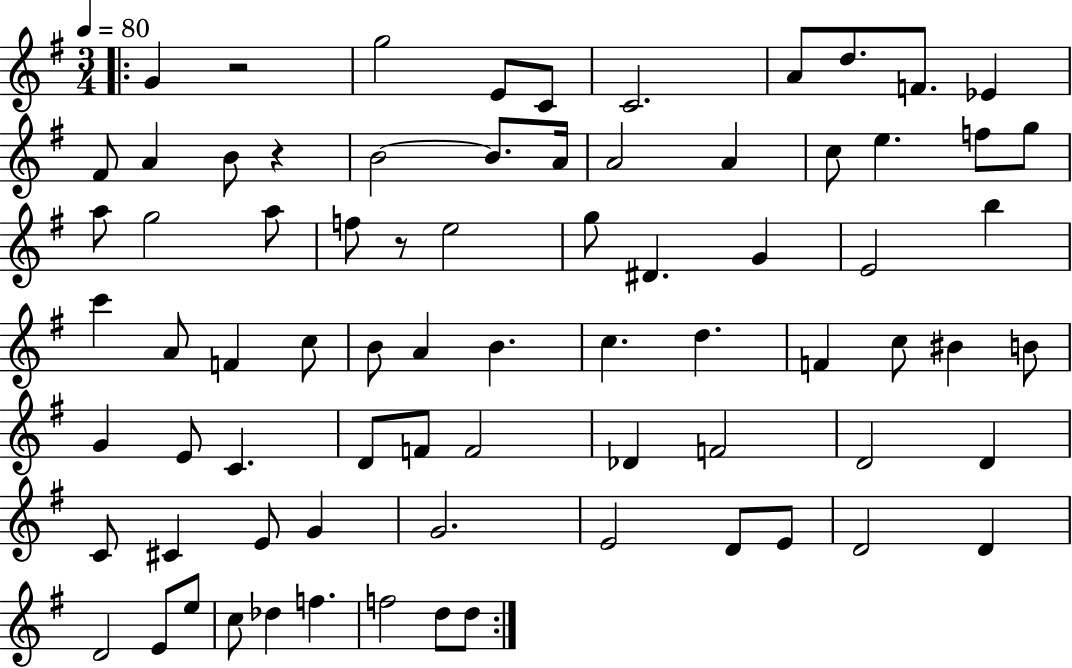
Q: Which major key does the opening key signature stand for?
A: G major